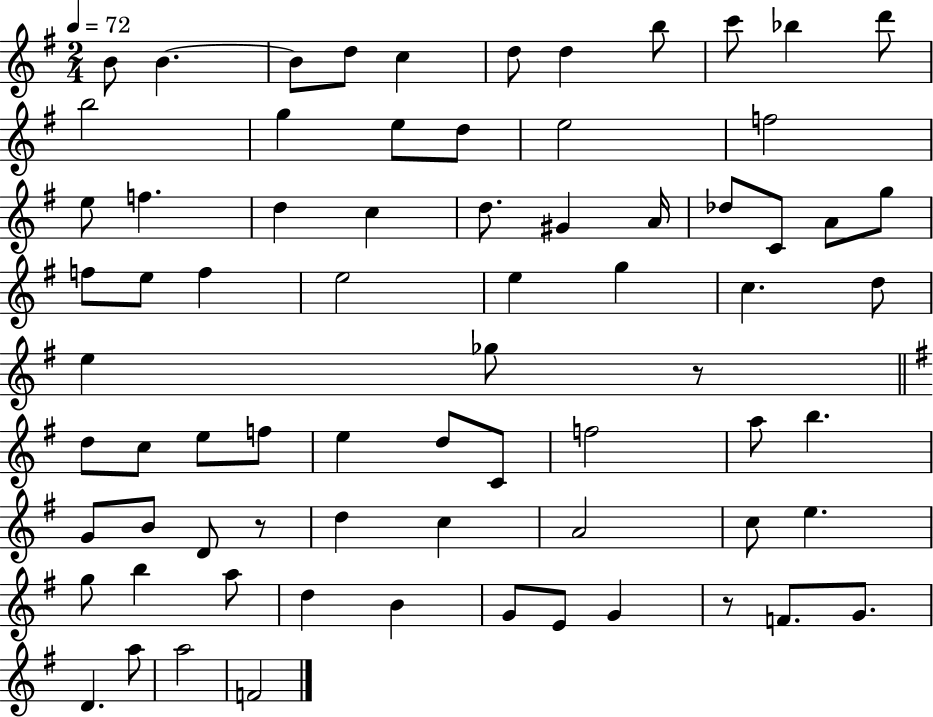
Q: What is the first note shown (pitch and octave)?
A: B4